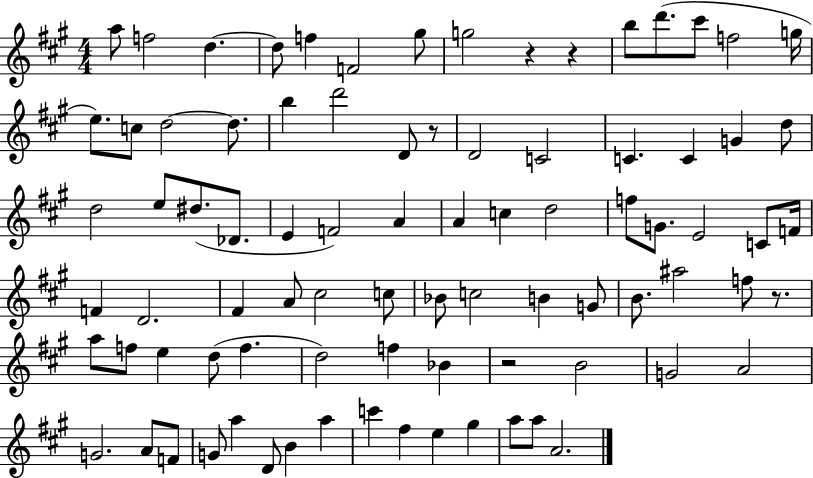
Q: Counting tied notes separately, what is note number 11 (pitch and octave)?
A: C#6